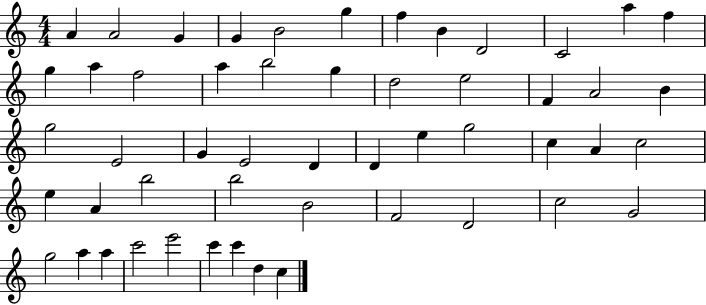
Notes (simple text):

A4/q A4/h G4/q G4/q B4/h G5/q F5/q B4/q D4/h C4/h A5/q F5/q G5/q A5/q F5/h A5/q B5/h G5/q D5/h E5/h F4/q A4/h B4/q G5/h E4/h G4/q E4/h D4/q D4/q E5/q G5/h C5/q A4/q C5/h E5/q A4/q B5/h B5/h B4/h F4/h D4/h C5/h G4/h G5/h A5/q A5/q C6/h E6/h C6/q C6/q D5/q C5/q